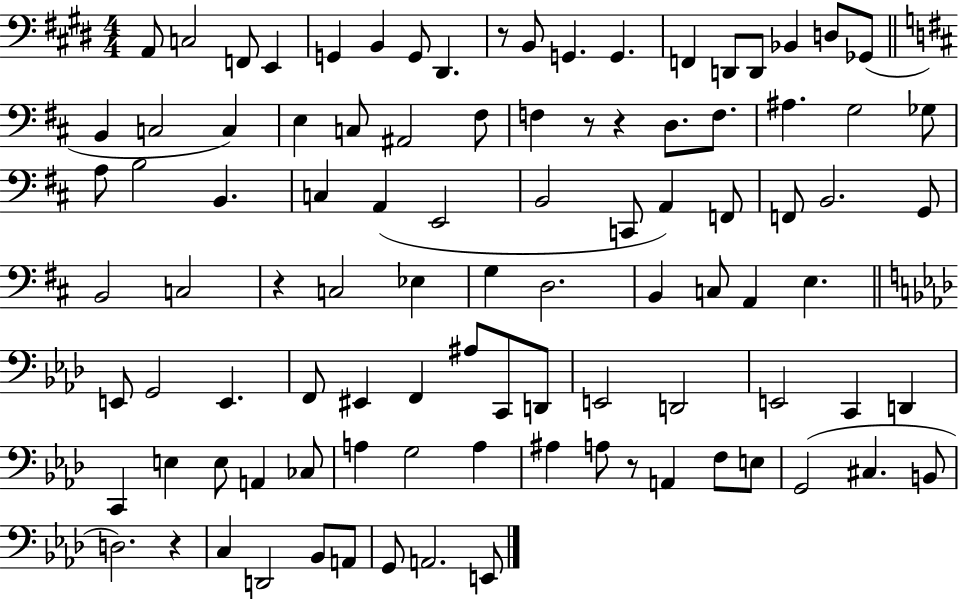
{
  \clef bass
  \numericTimeSignature
  \time 4/4
  \key e \major
  a,8 c2 f,8 e,4 | g,4 b,4 g,8 dis,4. | r8 b,8 g,4. g,4. | f,4 d,8 d,8 bes,4 d8 ges,8( | \break \bar "||" \break \key d \major b,4 c2 c4) | e4 c8 ais,2 fis8 | f4 r8 r4 d8. f8. | ais4. g2 ges8 | \break a8 b2 b,4. | c4 a,4( e,2 | b,2 c,8 a,4) f,8 | f,8 b,2. g,8 | \break b,2 c2 | r4 c2 ees4 | g4 d2. | b,4 c8 a,4 e4. | \break \bar "||" \break \key aes \major e,8 g,2 e,4. | f,8 eis,4 f,4 ais8 c,8 d,8 | e,2 d,2 | e,2 c,4 d,4 | \break c,4 e4 e8 a,4 ces8 | a4 g2 a4 | ais4 a8 r8 a,4 f8 e8 | g,2( cis4. b,8 | \break d2.) r4 | c4 d,2 bes,8 a,8 | g,8 a,2. e,8 | \bar "|."
}